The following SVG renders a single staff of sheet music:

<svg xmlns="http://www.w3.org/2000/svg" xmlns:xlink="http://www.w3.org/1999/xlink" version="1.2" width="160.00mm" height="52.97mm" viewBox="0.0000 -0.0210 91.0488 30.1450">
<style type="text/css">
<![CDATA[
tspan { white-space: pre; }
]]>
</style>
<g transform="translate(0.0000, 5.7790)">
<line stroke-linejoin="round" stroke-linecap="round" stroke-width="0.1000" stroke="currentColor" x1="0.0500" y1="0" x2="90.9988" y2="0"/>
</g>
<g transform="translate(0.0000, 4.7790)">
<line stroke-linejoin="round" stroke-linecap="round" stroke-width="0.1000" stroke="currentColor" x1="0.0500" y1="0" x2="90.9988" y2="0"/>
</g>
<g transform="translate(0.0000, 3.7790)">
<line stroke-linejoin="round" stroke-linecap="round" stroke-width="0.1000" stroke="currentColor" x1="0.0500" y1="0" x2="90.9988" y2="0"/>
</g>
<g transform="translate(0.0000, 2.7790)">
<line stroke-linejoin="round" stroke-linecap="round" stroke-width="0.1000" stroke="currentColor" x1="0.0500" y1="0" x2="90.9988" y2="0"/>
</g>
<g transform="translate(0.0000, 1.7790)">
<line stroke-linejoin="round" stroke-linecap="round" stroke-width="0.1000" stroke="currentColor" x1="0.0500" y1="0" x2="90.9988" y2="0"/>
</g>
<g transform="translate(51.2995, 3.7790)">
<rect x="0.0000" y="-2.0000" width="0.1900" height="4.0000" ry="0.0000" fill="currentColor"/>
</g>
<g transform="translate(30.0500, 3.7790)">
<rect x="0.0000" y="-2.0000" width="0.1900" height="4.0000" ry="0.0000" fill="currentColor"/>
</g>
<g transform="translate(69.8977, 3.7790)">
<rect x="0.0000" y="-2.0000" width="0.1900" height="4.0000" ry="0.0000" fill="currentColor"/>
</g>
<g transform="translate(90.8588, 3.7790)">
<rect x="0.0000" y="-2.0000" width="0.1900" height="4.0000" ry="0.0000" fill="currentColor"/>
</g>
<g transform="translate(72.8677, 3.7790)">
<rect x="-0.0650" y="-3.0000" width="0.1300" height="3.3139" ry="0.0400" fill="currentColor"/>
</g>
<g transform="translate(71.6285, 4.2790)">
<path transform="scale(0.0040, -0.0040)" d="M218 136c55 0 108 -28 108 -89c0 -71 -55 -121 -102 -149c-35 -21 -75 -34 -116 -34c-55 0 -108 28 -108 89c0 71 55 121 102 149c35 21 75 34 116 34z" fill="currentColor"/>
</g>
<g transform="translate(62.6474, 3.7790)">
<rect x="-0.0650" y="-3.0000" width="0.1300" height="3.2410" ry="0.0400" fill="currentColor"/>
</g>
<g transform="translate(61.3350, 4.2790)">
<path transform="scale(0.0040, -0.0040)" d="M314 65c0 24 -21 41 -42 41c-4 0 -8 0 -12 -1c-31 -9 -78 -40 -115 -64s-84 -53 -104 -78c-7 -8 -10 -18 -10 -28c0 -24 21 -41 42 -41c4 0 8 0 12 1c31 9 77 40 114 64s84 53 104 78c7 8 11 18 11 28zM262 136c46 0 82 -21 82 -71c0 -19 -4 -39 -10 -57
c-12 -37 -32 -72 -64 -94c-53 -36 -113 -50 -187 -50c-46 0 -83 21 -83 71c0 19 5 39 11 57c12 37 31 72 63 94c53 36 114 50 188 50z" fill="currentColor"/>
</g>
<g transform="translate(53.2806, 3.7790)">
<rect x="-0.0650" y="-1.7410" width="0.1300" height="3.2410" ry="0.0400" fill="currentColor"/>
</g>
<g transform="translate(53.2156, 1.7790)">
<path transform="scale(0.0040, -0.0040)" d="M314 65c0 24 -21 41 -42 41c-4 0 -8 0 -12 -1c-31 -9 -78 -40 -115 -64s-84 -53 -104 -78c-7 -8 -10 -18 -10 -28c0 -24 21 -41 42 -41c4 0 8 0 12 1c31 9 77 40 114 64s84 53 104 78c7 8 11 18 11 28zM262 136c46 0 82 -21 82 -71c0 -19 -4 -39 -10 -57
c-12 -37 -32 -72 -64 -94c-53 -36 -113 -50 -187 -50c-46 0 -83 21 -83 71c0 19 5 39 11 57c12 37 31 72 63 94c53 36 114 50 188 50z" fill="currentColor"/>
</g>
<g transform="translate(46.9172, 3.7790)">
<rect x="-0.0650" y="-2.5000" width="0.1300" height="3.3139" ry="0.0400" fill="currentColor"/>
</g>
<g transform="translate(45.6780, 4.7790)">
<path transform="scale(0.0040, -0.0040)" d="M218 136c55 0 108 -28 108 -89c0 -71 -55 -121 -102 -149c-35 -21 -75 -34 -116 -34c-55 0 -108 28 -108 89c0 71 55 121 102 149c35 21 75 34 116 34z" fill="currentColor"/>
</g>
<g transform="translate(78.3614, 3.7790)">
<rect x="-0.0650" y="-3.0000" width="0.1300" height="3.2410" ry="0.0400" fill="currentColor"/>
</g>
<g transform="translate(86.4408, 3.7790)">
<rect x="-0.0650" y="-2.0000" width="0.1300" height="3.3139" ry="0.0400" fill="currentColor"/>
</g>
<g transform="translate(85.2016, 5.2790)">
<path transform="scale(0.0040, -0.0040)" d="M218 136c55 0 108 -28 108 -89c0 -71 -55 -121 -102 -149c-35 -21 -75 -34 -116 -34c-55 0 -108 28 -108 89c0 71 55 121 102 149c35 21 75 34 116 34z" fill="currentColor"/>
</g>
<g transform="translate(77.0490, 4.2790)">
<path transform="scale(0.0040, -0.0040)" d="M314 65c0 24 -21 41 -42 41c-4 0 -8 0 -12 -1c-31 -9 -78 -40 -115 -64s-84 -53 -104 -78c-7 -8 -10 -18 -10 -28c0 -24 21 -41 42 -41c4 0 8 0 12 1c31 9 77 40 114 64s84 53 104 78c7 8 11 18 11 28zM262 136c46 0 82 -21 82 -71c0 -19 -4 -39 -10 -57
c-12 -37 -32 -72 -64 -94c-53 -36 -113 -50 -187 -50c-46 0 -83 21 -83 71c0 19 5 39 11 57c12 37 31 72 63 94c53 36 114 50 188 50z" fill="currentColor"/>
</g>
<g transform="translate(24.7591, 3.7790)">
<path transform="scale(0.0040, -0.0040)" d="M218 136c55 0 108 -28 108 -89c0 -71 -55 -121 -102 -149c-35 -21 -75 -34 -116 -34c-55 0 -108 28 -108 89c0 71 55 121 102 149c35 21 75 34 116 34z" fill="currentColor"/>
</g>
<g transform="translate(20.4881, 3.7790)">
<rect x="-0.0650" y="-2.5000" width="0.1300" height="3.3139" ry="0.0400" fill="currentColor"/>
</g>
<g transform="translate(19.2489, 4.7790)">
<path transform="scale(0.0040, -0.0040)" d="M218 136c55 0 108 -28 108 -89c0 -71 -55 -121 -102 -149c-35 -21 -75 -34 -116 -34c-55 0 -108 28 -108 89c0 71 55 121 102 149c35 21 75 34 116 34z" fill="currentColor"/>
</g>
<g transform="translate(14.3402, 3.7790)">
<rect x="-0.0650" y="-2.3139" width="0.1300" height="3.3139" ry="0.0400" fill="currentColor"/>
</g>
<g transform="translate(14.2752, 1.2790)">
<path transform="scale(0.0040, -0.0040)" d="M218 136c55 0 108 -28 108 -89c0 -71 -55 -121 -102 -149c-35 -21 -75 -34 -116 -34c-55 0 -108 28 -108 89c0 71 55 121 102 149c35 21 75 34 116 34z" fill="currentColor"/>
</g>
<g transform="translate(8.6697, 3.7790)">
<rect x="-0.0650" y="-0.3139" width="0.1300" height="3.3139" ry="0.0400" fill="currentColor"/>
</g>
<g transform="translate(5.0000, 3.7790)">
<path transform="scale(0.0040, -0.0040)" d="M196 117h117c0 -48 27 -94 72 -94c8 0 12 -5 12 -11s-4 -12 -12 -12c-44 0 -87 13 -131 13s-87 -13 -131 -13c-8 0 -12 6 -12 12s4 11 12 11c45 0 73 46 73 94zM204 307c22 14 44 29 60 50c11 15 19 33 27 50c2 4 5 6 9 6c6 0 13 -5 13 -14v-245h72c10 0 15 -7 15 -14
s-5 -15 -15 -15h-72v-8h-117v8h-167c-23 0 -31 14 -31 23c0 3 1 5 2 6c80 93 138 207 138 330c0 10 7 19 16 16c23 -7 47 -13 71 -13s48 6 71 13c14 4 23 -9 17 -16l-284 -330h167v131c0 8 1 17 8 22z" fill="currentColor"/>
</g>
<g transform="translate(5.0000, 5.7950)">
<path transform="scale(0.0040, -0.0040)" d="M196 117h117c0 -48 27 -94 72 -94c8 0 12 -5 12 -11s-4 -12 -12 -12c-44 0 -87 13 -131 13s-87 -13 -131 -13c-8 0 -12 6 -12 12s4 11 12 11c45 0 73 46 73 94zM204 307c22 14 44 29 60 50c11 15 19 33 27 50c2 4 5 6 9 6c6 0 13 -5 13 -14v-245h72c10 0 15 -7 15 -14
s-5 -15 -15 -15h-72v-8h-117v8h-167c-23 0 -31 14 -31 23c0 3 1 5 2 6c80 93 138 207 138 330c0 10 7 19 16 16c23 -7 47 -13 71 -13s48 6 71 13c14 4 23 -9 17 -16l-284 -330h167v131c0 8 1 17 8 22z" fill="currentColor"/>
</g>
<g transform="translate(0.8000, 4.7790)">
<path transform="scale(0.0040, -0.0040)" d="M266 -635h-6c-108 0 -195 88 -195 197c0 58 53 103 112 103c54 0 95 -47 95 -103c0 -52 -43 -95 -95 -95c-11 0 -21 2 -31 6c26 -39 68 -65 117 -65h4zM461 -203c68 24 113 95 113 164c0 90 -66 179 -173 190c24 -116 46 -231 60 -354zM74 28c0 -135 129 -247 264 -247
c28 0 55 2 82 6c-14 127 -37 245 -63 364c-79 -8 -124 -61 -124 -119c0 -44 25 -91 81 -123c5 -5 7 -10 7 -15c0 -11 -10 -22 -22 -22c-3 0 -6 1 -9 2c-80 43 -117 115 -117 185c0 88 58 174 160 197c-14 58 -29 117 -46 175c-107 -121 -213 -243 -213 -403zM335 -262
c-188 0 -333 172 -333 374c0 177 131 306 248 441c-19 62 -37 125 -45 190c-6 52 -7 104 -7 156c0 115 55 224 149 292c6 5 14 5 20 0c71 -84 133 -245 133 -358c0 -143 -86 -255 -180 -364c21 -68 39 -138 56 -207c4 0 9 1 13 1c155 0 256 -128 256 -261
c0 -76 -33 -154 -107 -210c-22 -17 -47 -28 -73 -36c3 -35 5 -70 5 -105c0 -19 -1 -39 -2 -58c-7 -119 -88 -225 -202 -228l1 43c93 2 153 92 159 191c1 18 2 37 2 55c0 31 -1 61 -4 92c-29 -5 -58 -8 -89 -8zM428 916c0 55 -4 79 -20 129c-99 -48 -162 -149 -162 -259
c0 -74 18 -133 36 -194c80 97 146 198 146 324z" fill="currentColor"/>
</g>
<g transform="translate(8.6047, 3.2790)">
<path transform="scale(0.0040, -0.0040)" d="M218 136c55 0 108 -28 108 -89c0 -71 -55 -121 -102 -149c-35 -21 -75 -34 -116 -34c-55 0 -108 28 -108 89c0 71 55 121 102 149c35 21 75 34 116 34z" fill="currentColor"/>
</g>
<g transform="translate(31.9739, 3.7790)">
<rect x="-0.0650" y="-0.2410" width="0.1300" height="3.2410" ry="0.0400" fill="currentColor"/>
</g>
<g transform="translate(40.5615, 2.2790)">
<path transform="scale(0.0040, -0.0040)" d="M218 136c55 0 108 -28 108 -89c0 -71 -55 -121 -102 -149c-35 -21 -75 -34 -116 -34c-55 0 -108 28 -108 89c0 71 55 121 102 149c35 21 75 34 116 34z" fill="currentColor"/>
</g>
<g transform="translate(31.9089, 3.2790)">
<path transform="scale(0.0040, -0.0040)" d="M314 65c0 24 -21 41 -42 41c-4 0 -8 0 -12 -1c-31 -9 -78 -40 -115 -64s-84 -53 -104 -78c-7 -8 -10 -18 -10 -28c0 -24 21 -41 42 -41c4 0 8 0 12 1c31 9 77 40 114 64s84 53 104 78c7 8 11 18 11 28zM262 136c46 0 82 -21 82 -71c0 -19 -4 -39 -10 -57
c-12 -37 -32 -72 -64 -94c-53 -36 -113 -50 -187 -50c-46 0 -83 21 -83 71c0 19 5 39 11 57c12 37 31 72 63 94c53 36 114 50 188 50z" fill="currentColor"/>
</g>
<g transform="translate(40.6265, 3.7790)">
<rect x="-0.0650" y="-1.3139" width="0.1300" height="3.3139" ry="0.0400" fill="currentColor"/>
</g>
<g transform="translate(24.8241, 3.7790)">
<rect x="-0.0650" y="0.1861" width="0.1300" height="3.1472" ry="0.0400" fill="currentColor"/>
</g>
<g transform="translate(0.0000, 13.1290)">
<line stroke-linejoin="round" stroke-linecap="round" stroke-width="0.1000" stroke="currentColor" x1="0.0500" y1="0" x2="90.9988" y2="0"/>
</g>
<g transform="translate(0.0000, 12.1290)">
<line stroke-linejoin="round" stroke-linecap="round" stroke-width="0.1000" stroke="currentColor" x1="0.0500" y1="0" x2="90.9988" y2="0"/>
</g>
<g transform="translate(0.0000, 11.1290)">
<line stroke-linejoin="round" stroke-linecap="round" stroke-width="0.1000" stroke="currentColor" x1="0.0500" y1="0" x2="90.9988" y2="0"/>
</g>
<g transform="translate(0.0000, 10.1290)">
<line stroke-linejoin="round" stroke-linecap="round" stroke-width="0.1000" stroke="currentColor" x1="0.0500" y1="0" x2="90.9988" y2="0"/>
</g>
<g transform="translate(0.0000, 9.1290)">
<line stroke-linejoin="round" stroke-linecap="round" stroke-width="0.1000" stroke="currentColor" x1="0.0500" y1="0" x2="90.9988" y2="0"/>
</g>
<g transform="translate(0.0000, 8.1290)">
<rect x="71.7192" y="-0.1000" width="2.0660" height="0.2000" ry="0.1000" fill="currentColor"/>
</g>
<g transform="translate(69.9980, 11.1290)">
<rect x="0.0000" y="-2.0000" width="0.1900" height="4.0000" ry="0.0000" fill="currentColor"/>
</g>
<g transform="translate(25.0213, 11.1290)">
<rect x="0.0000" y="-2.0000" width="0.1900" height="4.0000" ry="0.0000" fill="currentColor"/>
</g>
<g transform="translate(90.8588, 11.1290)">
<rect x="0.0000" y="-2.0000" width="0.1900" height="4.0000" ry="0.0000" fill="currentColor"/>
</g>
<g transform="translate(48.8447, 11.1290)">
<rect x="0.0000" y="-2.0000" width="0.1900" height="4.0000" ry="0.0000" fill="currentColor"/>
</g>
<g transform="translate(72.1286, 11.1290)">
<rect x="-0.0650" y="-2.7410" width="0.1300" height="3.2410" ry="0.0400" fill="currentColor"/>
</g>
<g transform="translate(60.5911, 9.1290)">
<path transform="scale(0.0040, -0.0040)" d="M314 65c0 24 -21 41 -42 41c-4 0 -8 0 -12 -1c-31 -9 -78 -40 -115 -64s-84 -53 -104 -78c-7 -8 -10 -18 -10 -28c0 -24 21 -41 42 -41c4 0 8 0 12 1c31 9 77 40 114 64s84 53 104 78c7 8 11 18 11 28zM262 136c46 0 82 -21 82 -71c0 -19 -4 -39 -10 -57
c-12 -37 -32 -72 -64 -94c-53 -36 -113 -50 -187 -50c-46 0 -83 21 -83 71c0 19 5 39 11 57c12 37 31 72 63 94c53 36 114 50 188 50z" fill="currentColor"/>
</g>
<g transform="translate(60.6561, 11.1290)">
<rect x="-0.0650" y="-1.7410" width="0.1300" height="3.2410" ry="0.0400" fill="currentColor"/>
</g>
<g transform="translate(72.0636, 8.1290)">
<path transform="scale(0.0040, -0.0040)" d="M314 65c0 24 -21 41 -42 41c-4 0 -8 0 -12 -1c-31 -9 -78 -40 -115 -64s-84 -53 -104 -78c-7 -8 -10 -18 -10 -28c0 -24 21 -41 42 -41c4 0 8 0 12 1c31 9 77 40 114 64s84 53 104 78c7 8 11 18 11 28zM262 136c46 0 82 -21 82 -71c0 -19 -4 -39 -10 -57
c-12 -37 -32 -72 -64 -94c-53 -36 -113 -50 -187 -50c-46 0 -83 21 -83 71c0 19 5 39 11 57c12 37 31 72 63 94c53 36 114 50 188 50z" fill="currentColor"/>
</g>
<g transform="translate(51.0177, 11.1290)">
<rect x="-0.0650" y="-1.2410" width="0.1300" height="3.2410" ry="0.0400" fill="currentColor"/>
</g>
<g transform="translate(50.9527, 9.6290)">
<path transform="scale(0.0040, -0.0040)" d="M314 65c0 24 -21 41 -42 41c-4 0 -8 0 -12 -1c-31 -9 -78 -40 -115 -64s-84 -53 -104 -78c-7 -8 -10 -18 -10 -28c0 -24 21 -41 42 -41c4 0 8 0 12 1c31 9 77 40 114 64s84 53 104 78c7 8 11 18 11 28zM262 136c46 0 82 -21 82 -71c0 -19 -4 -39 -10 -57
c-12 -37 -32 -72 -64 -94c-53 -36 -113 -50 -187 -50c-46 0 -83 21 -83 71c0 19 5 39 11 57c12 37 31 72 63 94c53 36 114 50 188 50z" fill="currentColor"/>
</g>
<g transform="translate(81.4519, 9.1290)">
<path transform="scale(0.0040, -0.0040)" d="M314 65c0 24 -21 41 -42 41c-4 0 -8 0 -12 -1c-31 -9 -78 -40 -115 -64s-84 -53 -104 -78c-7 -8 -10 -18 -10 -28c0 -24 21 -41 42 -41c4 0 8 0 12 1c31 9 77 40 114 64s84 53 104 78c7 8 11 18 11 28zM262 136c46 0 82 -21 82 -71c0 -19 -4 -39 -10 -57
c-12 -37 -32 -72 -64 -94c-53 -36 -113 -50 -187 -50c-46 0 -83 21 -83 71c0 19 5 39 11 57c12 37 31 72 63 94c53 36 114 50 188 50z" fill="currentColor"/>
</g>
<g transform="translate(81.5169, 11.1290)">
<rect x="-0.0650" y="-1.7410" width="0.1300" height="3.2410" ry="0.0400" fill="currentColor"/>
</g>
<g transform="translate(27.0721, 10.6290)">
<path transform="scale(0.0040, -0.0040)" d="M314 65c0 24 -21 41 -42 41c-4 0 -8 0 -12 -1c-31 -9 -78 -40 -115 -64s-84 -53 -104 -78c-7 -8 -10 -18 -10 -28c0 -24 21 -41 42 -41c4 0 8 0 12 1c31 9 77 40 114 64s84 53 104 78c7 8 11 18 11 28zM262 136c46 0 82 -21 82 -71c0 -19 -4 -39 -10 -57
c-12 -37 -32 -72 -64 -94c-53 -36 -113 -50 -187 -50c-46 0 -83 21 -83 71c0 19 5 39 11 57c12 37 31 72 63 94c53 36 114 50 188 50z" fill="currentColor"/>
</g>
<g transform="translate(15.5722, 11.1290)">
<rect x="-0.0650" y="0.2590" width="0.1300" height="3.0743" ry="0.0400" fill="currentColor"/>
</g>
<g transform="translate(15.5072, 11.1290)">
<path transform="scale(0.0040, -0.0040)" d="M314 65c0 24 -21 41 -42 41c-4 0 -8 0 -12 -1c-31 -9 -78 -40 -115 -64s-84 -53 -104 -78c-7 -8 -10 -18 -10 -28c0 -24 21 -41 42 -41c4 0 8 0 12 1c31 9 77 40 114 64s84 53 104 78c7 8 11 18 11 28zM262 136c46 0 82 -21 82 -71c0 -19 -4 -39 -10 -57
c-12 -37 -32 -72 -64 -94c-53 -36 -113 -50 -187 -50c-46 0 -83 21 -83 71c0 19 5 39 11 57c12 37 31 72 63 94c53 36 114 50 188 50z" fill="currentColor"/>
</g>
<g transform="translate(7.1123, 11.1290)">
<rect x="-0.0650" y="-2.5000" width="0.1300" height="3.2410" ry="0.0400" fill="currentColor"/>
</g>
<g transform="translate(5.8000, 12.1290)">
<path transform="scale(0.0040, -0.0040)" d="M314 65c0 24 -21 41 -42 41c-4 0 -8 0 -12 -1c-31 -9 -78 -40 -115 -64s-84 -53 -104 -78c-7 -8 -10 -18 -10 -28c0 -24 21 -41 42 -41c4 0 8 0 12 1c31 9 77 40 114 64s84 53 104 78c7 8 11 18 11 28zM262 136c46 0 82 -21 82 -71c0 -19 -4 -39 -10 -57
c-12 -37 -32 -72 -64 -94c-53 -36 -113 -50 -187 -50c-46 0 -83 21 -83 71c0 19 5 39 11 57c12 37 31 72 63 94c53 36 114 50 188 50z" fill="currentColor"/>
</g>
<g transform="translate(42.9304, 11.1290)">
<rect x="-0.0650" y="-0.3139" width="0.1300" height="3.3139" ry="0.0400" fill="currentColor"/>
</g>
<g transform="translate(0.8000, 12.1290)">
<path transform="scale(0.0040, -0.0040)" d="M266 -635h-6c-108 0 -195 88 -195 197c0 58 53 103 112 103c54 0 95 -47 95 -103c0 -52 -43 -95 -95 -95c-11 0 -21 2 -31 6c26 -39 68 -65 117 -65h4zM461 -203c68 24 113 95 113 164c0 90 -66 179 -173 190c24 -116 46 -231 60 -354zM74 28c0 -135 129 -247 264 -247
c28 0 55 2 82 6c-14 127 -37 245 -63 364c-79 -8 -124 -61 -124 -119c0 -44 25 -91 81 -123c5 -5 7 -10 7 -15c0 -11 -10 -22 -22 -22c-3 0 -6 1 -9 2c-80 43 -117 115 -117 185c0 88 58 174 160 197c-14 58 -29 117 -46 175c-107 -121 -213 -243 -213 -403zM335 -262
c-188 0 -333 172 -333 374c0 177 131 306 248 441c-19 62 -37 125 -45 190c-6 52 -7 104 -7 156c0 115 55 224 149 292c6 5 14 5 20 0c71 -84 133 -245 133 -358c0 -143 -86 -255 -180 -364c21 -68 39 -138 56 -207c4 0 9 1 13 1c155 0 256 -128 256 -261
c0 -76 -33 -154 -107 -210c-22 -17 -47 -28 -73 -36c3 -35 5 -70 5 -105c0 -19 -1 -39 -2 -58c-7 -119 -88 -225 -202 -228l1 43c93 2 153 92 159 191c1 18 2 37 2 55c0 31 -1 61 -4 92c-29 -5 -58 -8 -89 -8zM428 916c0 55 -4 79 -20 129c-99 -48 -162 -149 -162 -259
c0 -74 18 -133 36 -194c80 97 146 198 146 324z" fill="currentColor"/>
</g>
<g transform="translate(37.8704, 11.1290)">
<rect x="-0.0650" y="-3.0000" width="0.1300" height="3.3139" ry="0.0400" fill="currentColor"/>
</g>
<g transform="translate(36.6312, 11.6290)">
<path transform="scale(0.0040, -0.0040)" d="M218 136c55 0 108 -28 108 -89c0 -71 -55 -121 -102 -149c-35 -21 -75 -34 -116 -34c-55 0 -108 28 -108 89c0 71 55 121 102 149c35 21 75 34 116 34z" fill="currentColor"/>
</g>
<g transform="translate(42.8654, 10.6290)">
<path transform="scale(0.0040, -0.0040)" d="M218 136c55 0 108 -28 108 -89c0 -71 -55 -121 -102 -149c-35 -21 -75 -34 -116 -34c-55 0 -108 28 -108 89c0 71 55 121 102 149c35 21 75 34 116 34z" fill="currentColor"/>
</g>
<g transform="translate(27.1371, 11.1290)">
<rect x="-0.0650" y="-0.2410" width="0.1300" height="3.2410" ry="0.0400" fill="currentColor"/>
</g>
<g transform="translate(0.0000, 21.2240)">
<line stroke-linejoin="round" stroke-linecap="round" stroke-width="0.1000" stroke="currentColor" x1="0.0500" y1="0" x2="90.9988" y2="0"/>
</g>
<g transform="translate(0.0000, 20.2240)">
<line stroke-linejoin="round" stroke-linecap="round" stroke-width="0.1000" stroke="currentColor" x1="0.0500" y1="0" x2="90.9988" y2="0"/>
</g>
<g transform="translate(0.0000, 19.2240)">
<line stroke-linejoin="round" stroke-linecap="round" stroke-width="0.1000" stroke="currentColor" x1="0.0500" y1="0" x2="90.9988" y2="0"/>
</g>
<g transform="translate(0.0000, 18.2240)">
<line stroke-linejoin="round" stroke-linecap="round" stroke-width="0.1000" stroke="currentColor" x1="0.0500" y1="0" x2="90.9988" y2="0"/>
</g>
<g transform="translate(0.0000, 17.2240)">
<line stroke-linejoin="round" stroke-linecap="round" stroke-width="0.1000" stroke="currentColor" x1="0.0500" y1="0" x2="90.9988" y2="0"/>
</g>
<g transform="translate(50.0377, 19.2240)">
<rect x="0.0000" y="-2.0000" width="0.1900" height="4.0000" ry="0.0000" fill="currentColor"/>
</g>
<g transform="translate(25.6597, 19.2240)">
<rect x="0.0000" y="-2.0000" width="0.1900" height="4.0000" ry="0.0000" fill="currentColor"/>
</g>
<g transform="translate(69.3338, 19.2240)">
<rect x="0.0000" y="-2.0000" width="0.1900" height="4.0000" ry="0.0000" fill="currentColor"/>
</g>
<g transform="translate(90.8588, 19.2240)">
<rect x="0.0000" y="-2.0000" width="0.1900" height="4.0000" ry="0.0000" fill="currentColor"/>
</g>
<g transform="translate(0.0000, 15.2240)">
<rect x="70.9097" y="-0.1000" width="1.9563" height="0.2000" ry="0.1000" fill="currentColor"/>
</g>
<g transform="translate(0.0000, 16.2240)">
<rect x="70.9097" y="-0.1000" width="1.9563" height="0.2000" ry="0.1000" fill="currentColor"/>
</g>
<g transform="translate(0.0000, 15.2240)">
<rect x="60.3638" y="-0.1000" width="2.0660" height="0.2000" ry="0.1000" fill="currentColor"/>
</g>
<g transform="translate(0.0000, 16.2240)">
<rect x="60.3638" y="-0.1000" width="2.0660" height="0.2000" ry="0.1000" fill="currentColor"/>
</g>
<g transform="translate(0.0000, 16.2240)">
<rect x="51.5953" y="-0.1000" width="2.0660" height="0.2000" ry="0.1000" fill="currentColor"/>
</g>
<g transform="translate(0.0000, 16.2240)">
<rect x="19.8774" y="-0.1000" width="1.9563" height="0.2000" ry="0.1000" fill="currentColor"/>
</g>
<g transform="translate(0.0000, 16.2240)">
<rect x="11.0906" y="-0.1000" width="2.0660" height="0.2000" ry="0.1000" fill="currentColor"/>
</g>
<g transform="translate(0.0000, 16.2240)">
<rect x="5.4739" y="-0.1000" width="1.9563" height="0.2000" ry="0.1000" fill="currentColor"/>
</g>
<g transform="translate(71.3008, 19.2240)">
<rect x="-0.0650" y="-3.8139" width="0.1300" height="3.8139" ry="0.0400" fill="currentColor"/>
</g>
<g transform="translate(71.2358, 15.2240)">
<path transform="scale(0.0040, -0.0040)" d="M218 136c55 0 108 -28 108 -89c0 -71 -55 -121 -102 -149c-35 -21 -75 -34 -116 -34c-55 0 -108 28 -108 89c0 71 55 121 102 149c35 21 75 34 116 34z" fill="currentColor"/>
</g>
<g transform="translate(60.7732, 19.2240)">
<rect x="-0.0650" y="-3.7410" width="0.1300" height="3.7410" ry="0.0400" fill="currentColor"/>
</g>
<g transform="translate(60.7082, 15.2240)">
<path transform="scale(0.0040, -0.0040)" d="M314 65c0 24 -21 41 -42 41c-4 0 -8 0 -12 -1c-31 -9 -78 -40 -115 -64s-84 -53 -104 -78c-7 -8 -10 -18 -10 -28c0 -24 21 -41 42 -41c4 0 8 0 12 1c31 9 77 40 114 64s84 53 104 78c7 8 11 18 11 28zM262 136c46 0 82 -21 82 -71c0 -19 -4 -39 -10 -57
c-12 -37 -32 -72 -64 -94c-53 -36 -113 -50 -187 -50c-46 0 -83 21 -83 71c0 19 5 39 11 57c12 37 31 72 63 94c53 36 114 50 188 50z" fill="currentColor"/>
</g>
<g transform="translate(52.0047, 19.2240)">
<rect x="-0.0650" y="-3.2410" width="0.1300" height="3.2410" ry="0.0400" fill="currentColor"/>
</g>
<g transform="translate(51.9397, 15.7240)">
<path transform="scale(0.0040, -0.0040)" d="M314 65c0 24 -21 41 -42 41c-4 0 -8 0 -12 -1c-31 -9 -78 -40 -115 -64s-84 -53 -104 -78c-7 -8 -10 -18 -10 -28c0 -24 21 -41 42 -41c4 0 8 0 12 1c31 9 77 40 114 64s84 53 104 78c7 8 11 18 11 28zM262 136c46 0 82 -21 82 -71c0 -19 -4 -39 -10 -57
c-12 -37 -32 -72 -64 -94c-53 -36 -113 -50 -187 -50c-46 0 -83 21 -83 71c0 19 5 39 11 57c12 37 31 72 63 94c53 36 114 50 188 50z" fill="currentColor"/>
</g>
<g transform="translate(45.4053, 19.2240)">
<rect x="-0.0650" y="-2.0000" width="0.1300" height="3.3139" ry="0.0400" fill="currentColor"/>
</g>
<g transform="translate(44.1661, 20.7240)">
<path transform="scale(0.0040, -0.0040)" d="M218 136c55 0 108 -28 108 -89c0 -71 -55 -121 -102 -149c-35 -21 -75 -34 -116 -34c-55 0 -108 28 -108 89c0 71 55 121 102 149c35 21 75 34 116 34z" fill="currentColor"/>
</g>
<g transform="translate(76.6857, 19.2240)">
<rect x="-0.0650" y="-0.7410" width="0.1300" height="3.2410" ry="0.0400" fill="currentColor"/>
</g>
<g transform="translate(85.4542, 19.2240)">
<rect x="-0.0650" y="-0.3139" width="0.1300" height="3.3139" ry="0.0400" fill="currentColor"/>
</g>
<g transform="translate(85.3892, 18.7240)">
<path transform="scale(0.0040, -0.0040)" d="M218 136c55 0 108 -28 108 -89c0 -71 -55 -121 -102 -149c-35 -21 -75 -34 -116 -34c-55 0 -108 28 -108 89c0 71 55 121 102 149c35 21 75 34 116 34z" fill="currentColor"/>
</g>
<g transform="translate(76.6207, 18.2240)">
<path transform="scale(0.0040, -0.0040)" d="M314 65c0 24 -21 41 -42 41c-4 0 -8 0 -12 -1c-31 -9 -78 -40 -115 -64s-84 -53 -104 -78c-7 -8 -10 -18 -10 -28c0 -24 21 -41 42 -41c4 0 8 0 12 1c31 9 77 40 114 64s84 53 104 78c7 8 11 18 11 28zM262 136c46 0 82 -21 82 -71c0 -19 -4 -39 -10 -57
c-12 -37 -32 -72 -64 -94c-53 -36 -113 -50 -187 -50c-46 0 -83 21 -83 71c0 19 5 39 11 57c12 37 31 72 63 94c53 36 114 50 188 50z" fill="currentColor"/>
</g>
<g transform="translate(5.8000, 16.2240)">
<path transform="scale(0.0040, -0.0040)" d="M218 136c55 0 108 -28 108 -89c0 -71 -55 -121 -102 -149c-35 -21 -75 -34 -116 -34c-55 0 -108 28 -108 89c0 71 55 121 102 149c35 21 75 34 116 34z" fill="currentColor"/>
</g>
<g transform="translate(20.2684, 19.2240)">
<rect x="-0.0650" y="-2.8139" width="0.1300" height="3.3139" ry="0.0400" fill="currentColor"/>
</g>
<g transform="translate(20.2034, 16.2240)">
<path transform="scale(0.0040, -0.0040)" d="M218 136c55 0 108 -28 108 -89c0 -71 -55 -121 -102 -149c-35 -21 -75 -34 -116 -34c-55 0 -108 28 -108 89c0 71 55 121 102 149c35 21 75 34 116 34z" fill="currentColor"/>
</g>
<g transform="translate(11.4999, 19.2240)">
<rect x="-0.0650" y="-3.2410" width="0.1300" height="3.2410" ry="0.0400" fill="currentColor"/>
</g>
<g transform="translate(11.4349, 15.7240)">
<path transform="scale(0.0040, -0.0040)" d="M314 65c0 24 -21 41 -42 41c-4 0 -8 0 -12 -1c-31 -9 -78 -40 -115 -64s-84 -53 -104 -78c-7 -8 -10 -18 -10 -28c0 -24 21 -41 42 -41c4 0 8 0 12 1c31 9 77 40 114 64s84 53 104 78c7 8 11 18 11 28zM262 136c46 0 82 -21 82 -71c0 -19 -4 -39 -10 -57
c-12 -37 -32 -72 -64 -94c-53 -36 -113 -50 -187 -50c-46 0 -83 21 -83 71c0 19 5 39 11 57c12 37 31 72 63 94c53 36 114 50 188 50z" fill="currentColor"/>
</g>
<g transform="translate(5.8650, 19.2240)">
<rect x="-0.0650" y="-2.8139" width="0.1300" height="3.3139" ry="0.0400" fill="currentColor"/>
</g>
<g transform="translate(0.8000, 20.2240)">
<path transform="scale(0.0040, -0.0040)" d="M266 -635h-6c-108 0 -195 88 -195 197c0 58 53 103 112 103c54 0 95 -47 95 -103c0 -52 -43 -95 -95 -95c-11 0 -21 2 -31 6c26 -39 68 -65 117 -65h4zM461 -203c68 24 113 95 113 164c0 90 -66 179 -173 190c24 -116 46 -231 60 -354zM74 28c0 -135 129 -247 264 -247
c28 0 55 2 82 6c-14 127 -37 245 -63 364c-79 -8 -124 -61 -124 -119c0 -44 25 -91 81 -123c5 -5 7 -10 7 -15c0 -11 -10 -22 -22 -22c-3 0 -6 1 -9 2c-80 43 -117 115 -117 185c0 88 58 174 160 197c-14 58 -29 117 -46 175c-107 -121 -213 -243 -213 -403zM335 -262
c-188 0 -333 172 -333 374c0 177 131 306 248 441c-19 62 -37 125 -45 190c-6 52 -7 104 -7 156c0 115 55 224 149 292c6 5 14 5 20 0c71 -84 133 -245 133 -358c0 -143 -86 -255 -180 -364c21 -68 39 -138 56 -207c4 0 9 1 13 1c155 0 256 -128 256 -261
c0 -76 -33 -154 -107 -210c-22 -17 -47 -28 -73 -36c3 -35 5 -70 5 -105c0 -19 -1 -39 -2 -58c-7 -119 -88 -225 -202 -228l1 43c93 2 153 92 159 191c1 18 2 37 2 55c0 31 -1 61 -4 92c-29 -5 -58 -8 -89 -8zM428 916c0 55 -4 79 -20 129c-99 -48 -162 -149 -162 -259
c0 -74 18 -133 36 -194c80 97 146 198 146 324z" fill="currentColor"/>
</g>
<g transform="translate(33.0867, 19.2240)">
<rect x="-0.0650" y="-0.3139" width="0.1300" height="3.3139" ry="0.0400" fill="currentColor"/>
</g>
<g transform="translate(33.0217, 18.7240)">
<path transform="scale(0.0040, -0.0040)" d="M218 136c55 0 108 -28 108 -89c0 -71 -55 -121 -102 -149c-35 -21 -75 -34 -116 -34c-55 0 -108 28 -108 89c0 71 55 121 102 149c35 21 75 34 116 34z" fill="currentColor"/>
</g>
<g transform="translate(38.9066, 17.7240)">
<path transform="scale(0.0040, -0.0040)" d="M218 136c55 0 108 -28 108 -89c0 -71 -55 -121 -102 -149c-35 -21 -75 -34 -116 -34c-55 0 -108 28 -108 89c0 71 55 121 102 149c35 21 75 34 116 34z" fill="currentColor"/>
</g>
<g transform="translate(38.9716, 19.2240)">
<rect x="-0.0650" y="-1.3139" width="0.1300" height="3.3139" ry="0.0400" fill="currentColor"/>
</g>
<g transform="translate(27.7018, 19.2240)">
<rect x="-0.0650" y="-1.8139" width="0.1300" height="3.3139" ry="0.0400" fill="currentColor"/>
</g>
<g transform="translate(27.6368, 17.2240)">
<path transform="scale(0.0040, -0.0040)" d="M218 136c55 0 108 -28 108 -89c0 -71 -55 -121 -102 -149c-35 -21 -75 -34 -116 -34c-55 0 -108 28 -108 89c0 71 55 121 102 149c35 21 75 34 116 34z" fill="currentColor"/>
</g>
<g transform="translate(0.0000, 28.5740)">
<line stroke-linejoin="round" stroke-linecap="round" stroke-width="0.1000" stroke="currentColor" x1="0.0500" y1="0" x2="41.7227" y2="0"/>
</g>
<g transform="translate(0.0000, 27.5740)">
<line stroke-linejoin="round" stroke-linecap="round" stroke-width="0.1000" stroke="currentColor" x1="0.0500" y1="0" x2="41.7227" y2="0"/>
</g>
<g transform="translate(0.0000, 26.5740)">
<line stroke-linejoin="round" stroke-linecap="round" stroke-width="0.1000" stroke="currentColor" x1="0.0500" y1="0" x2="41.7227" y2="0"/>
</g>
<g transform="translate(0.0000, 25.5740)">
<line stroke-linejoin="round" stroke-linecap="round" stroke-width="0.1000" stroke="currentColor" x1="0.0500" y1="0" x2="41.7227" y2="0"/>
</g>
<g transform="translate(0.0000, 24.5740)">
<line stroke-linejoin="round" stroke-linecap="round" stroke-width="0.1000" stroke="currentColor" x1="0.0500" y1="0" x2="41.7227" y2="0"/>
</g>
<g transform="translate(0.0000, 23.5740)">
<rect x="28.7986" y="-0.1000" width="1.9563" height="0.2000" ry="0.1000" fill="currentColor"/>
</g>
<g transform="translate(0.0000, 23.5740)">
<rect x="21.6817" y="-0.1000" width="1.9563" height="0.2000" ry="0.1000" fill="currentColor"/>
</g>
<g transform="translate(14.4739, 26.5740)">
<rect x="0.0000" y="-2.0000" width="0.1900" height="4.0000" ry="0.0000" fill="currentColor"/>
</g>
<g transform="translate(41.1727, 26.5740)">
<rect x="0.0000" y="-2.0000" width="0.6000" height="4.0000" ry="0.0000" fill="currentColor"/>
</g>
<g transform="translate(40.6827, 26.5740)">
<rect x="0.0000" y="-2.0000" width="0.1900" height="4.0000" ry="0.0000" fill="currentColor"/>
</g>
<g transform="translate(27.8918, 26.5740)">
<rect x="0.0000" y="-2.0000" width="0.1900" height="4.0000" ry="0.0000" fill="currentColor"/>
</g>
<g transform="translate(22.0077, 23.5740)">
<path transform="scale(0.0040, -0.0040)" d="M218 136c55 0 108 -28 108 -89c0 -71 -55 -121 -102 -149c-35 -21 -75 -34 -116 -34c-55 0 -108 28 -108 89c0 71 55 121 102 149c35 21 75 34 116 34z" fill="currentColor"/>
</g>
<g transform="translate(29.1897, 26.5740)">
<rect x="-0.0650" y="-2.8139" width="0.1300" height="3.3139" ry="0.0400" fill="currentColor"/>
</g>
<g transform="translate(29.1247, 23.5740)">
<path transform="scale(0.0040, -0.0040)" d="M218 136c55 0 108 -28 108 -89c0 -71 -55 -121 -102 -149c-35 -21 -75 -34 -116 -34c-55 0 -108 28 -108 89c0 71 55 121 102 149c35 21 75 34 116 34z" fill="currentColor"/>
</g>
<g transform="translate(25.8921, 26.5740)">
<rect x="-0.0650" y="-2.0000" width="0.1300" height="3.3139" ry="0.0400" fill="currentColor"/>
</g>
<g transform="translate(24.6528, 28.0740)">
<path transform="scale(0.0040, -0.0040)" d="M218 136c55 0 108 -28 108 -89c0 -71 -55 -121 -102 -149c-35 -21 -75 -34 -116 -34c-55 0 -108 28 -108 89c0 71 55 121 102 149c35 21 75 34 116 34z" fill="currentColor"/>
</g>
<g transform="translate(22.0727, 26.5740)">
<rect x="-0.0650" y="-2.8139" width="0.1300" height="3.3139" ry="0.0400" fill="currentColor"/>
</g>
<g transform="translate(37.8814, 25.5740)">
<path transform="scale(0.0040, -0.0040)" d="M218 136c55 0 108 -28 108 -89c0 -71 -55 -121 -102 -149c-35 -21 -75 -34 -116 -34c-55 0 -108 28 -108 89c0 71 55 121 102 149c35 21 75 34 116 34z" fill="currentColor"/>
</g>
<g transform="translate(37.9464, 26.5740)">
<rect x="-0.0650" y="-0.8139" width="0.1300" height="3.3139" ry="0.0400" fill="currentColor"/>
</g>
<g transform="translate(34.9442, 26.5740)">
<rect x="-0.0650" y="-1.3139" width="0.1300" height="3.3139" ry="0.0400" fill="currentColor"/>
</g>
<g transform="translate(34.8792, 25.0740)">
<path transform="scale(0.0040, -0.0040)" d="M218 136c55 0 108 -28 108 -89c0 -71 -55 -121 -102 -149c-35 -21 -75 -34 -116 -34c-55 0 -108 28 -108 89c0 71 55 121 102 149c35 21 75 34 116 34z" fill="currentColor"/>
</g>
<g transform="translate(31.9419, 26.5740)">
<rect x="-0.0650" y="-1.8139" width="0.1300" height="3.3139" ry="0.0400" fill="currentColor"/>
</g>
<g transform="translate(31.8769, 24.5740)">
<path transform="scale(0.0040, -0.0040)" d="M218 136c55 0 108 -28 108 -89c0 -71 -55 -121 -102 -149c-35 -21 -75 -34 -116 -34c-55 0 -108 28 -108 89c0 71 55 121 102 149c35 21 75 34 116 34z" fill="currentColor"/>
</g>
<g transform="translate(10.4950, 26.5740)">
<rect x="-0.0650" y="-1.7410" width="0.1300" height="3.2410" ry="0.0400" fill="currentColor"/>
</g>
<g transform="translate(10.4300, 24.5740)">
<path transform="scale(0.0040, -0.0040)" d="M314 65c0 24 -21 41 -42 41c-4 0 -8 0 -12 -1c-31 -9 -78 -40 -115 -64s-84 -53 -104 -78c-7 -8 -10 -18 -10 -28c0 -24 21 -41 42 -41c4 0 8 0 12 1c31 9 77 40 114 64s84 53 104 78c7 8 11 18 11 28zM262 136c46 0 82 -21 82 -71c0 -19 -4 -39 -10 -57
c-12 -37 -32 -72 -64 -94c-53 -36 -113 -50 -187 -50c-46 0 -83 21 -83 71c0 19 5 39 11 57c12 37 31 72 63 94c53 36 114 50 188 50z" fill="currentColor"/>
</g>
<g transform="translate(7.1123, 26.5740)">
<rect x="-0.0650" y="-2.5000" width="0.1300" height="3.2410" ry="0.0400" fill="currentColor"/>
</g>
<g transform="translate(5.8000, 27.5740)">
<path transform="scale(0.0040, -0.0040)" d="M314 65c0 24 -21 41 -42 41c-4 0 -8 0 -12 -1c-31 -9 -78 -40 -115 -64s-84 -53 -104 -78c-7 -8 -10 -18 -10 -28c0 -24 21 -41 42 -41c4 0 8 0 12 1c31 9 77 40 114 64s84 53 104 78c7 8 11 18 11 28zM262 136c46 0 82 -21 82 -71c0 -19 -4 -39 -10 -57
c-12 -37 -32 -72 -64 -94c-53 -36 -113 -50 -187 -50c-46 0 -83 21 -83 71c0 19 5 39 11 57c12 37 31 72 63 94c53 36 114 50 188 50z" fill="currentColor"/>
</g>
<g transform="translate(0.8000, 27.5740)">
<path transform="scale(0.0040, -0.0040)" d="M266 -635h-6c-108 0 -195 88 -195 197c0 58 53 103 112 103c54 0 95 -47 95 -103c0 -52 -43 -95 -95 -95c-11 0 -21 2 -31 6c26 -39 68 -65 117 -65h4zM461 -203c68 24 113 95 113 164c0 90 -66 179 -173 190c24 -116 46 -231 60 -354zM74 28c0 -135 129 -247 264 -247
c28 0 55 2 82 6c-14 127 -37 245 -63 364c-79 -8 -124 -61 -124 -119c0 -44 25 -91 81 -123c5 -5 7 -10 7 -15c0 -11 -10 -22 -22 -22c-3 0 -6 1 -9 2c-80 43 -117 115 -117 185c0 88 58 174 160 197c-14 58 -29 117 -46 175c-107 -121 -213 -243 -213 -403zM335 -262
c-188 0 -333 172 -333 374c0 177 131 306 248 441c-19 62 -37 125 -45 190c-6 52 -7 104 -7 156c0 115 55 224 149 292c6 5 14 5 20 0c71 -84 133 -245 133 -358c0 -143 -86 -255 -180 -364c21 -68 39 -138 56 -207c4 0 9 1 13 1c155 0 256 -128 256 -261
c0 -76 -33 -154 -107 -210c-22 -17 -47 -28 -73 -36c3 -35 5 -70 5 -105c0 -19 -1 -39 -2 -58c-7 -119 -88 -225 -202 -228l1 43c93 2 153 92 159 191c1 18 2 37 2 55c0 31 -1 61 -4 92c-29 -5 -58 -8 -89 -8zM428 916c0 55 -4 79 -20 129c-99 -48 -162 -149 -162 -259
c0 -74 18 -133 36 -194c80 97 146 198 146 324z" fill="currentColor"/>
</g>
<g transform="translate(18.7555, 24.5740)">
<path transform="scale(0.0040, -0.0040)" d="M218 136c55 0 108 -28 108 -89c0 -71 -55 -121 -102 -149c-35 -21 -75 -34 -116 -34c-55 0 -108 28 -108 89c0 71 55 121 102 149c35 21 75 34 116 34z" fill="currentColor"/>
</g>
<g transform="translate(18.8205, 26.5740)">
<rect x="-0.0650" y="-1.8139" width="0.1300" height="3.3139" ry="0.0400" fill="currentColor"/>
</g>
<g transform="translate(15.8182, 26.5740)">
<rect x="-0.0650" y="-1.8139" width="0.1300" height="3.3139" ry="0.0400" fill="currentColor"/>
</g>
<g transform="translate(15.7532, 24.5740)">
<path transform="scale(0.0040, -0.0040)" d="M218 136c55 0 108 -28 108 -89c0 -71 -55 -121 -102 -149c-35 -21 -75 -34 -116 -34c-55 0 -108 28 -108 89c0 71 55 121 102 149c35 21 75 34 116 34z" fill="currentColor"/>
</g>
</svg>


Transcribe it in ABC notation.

X:1
T:
M:4/4
L:1/8
K:C
c2 g2 G2 B2 | c4 e2 G2 | f4 A4 | A2 A4 F2 |
G4 B4 | c4 A2 c2 | e4 f4 | a4 f4 |
a2 b4 a2 | f2 c2 e2 F2 | b4 c'4 | c'2 d4 c2 |
G4 f4 | f2 f2 a2 F2 | a2 f2 e2 d2 |]